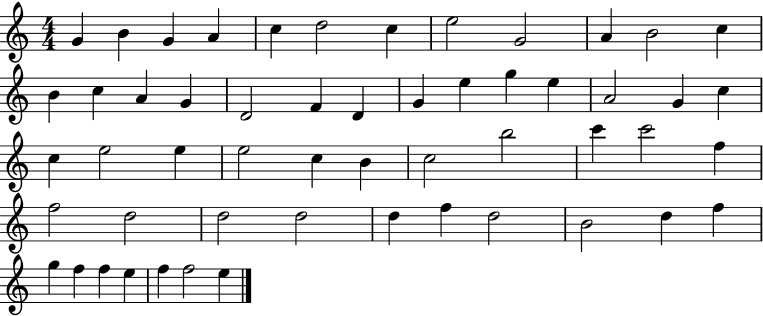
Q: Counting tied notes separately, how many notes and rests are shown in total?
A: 54